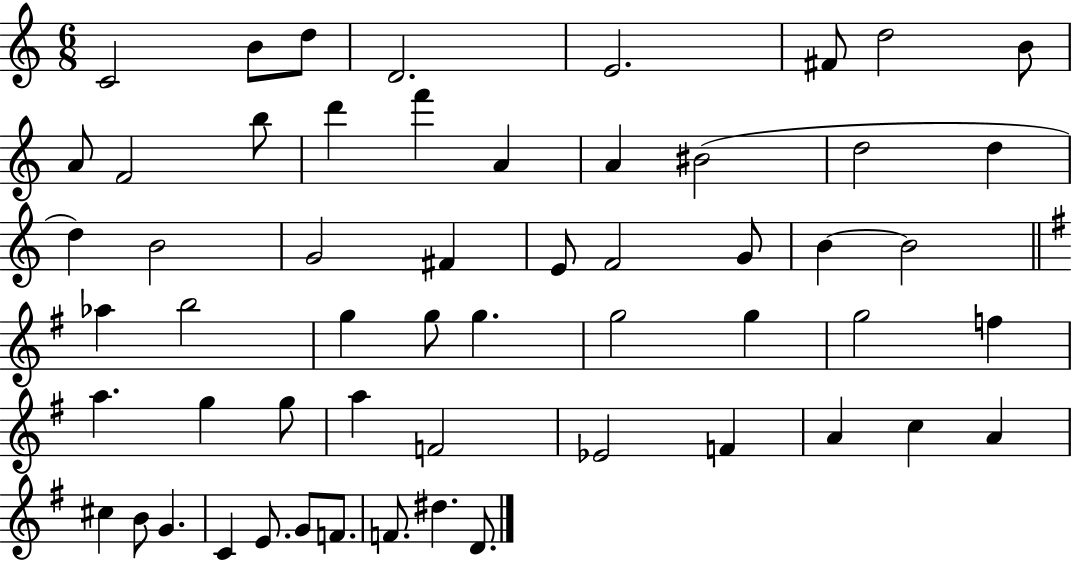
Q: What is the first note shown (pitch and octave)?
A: C4